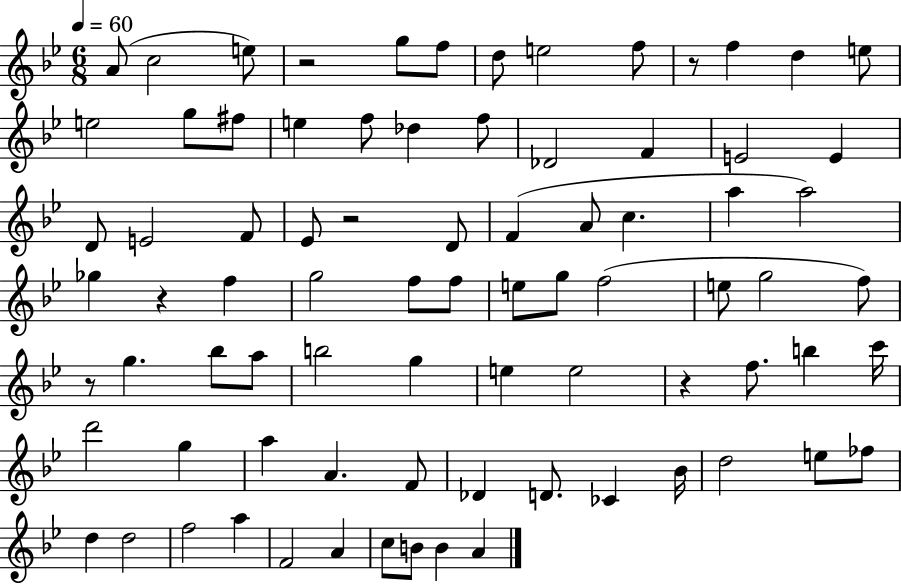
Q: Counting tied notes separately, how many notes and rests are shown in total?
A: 81